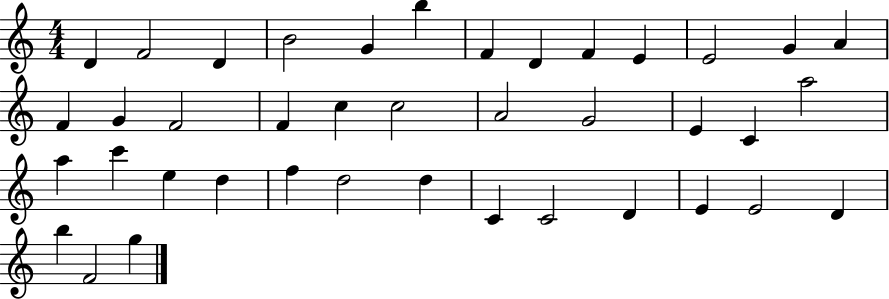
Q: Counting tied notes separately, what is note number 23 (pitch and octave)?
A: C4